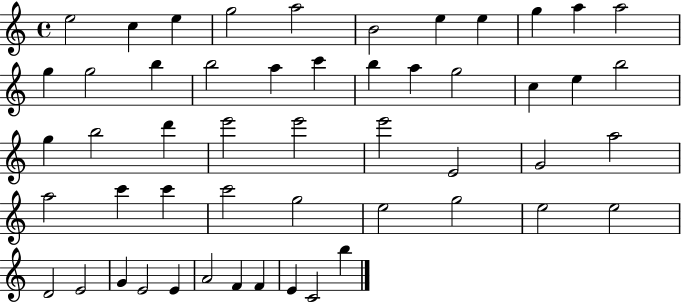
{
  \clef treble
  \time 4/4
  \defaultTimeSignature
  \key c \major
  e''2 c''4 e''4 | g''2 a''2 | b'2 e''4 e''4 | g''4 a''4 a''2 | \break g''4 g''2 b''4 | b''2 a''4 c'''4 | b''4 a''4 g''2 | c''4 e''4 b''2 | \break g''4 b''2 d'''4 | e'''2 e'''2 | e'''2 e'2 | g'2 a''2 | \break a''2 c'''4 c'''4 | c'''2 g''2 | e''2 g''2 | e''2 e''2 | \break d'2 e'2 | g'4 e'2 e'4 | a'2 f'4 f'4 | e'4 c'2 b''4 | \break \bar "|."
}